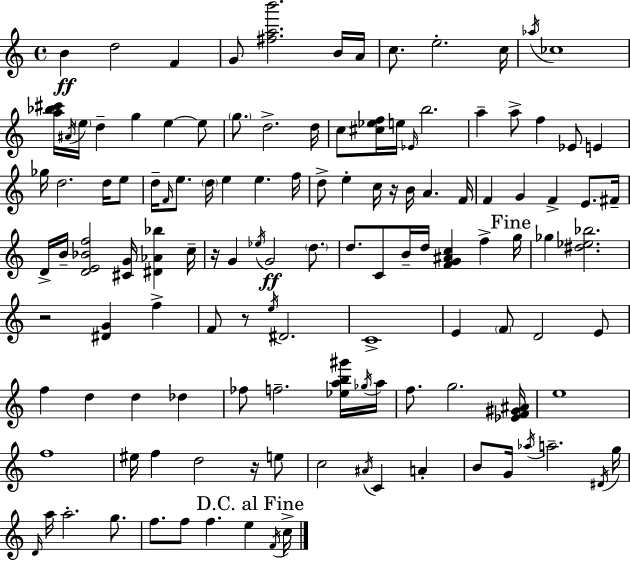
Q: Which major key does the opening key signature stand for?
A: C major